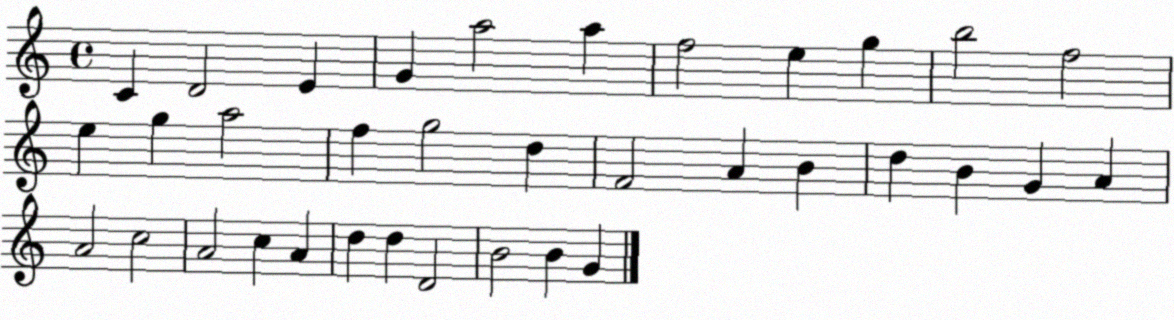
X:1
T:
M:C
L:1/8
K:C
C2 D4 E2 | G2 a4 a2 | f4 e2 g2 | b4 f4 |
e2 g2 a4 | f2 g4 d2 | F4 A2 B2 | d2 B2 G2 A2 |
A4 c4 | A4 c2 A2 | d2 d2 D4 | B4 B2 G2 |]